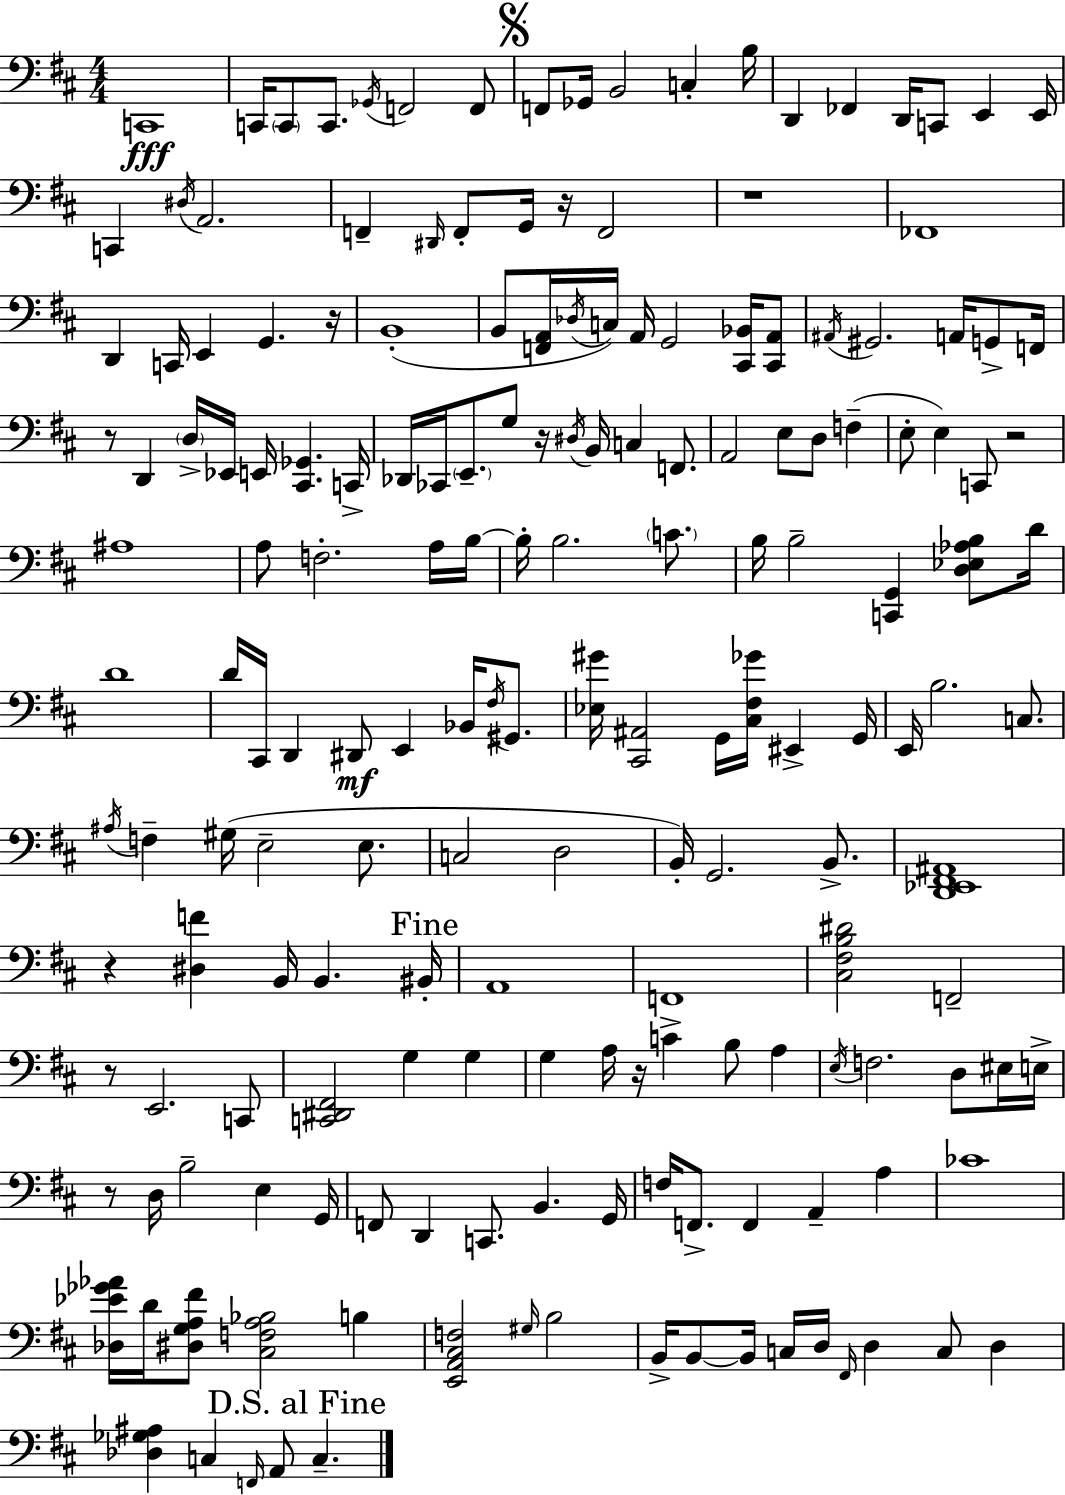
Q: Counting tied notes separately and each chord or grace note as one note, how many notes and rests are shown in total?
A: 178